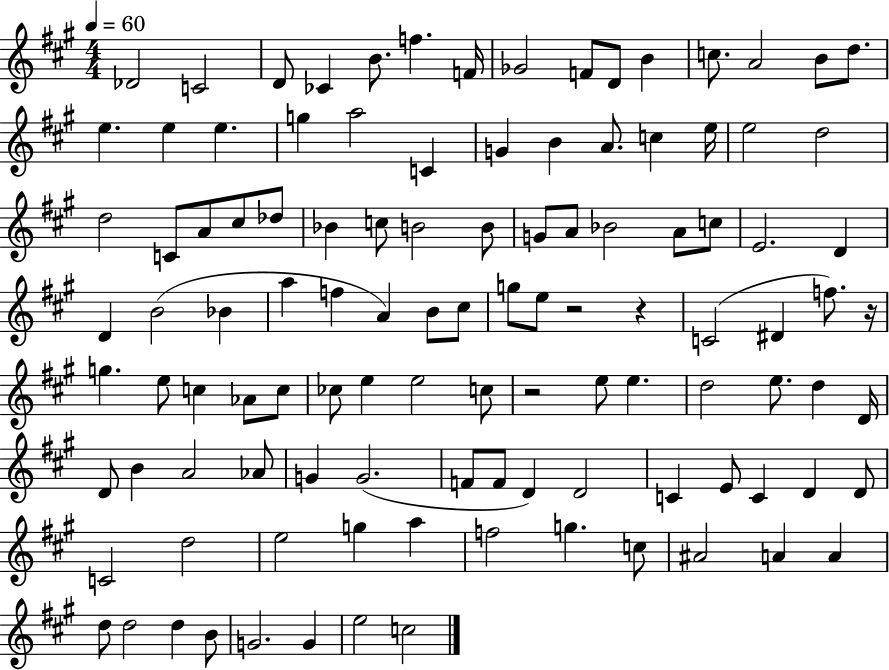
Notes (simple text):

Db4/h C4/h D4/e Cb4/q B4/e. F5/q. F4/s Gb4/h F4/e D4/e B4/q C5/e. A4/h B4/e D5/e. E5/q. E5/q E5/q. G5/q A5/h C4/q G4/q B4/q A4/e. C5/q E5/s E5/h D5/h D5/h C4/e A4/e C#5/e Db5/e Bb4/q C5/e B4/h B4/e G4/e A4/e Bb4/h A4/e C5/e E4/h. D4/q D4/q B4/h Bb4/q A5/q F5/q A4/q B4/e C#5/e G5/e E5/e R/h R/q C4/h D#4/q F5/e. R/s G5/q. E5/e C5/q Ab4/e C5/e Cb5/e E5/q E5/h C5/e R/h E5/e E5/q. D5/h E5/e. D5/q D4/s D4/e B4/q A4/h Ab4/e G4/q G4/h. F4/e F4/e D4/q D4/h C4/q E4/e C4/q D4/q D4/e C4/h D5/h E5/h G5/q A5/q F5/h G5/q. C5/e A#4/h A4/q A4/q D5/e D5/h D5/q B4/e G4/h. G4/q E5/h C5/h